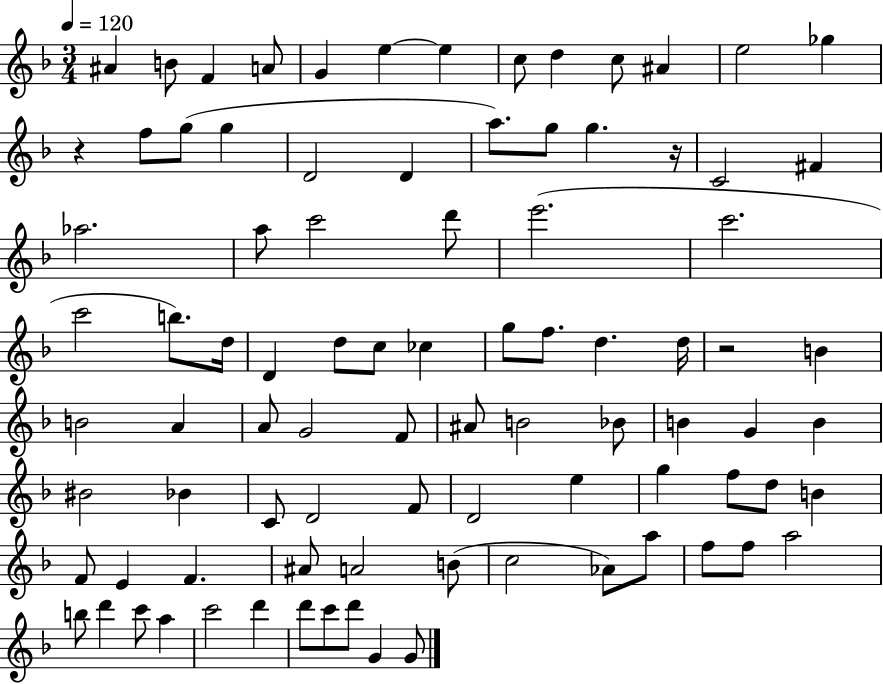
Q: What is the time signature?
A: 3/4